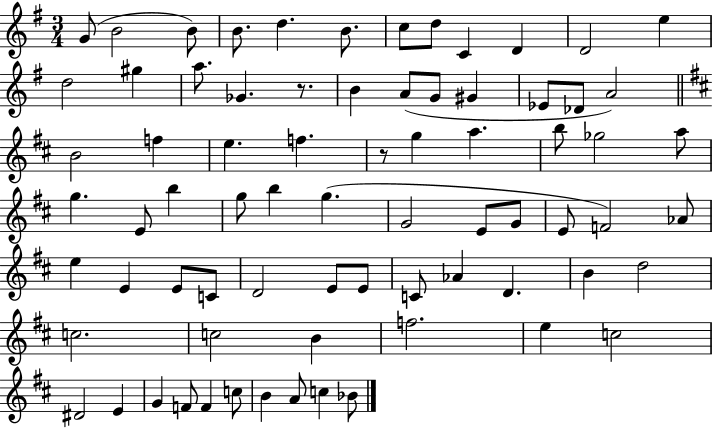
G4/e B4/h B4/e B4/e. D5/q. B4/e. C5/e D5/e C4/q D4/q D4/h E5/q D5/h G#5/q A5/e. Gb4/q. R/e. B4/q A4/e G4/e G#4/q Eb4/e Db4/e A4/h B4/h F5/q E5/q. F5/q. R/e G5/q A5/q. B5/e Gb5/h A5/e G5/q. E4/e B5/q G5/e B5/q G5/q. G4/h E4/e G4/e E4/e F4/h Ab4/e E5/q E4/q E4/e C4/e D4/h E4/e E4/e C4/e Ab4/q D4/q. B4/q D5/h C5/h. C5/h B4/q F5/h. E5/q C5/h D#4/h E4/q G4/q F4/e F4/q C5/e B4/q A4/e C5/q Bb4/e